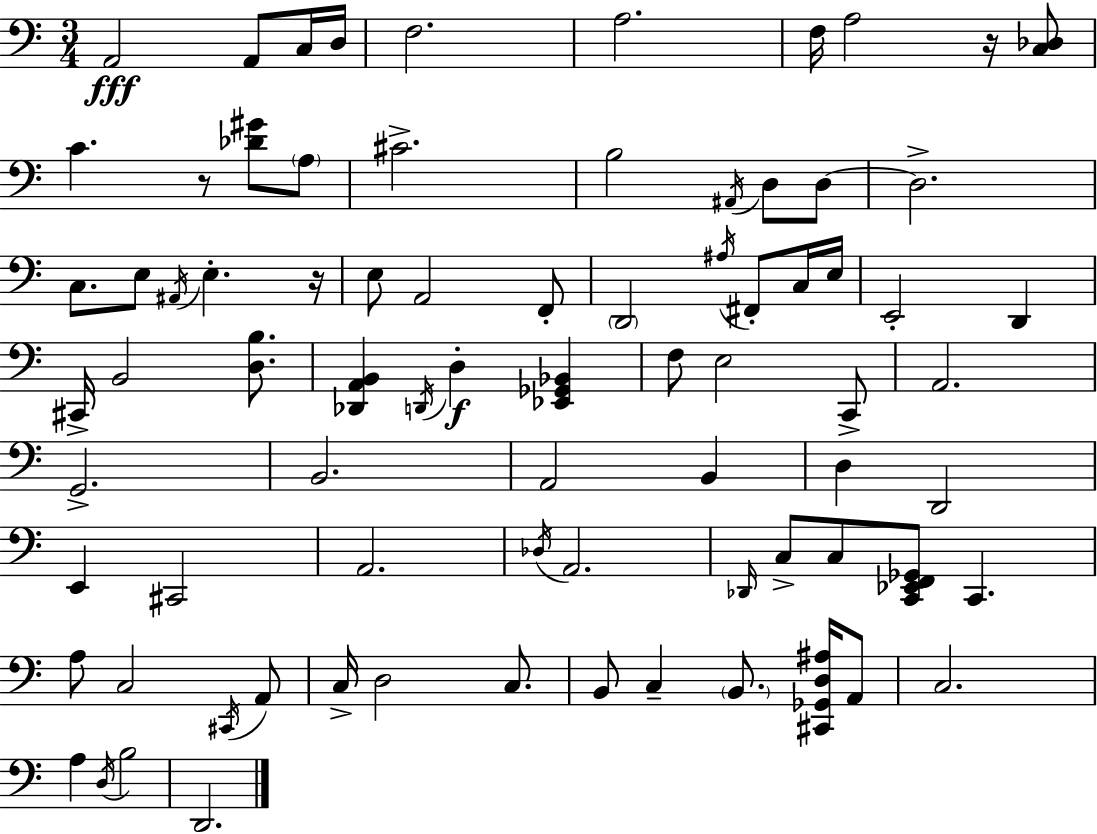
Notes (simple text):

A2/h A2/e C3/s D3/s F3/h. A3/h. F3/s A3/h R/s [C3,Db3]/e C4/q. R/e [Db4,G#4]/e A3/e C#4/h. B3/h {A#2/s} D3/e D3/e D3/h. C3/e. E3/e {A#2/s} E3/q. R/s E3/e A2/h F2/e D2/h {A#3/s} F#2/e C3/s E3/s E2/h D2/q C#2/s B2/h [D3,B3]/e. [Db2,A2,B2]/q {D2/s} D3/q [Eb2,Gb2,Bb2]/q F3/e E3/h C2/e A2/h. G2/h. B2/h. A2/h B2/q D3/q D2/h E2/q C#2/h A2/h. {Db3/s} A2/h. {Db2/s} C3/e C3/e [C2,Eb2,F2,Gb2]/e C2/q. A3/e C3/h {C#2/s} A2/e C3/s D3/h C3/e. B2/e C3/q B2/e. [C#2,Gb2,D3,A#3]/s A2/e C3/h. A3/q {D3/s} B3/h D2/h.